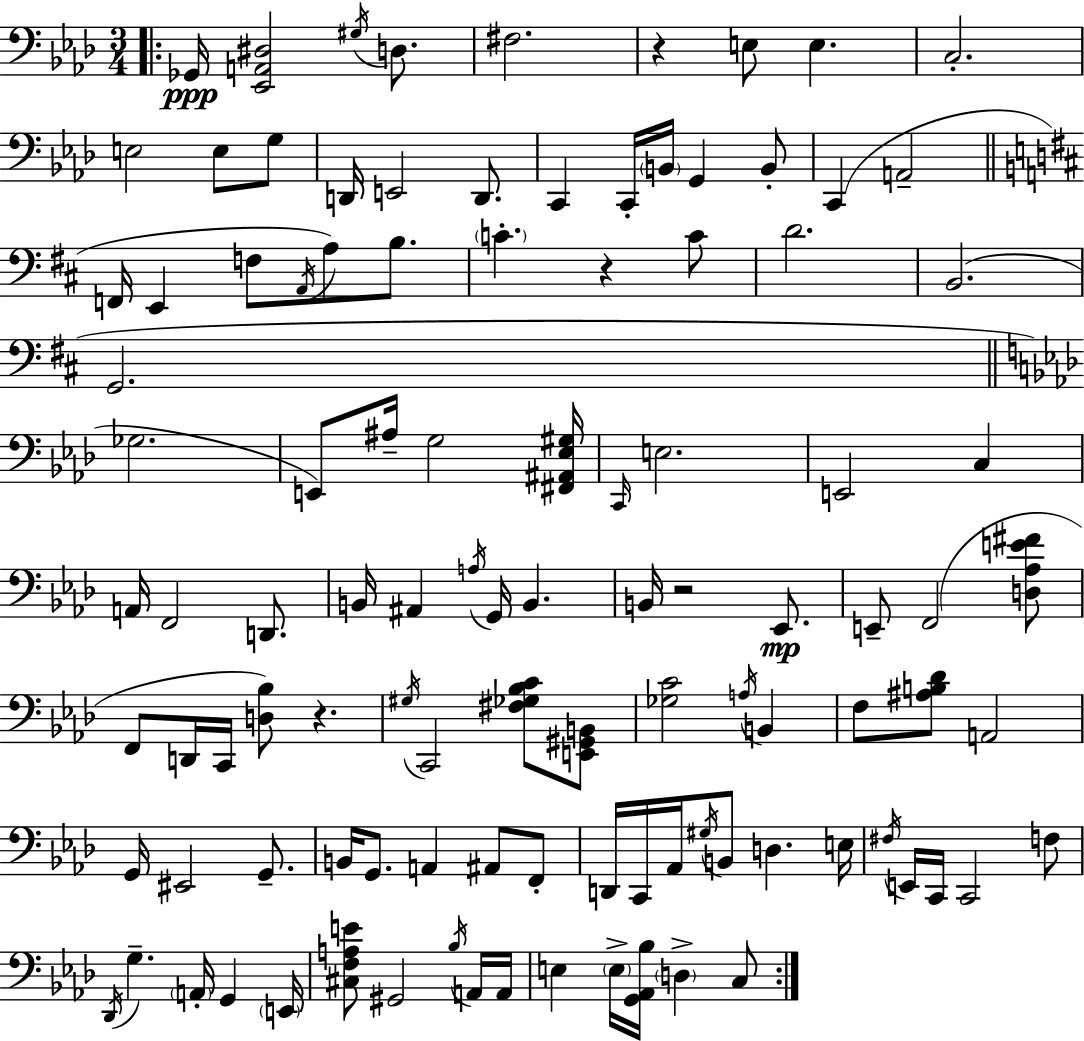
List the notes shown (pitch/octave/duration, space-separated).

Gb2/s [Eb2,A2,D#3]/h {G#3/s} D3/e. F#3/h. R/q E3/e E3/q. C3/h. E3/h E3/e G3/e D2/s E2/h D2/e. C2/q C2/s B2/s G2/q B2/e C2/q A2/h F2/s E2/q F3/e {A2/s} A3/e B3/e. C4/q. R/q C4/e D4/h. B2/h. G2/h. Gb3/h. E2/e A#3/s G3/h [F#2,A#2,Eb3,G#3]/s {C2/s} E3/h. E2/h C3/q A2/s F2/h D2/e. B2/s A#2/q {A3/s} G2/s B2/q. B2/s R/h Eb2/e. E2/e F2/h [D3,Ab3,E4,F#4]/e F2/e D2/s C2/s [D3,Bb3]/e R/q. {G#3/s} C2/h [F#3,Gb3,Bb3,C4]/e [E2,G#2,B2]/e [Gb3,C4]/h {A3/s} B2/q F3/e [A#3,B3,Db4]/e A2/h G2/s E#2/h G2/e. B2/s G2/e. A2/q A#2/e F2/e D2/s C2/s Ab2/s {G#3/s} B2/e D3/q. E3/s {F#3/s} E2/s C2/s C2/h F3/e {Db2/s} G3/q. A2/s G2/q E2/s [C#3,F3,A3,E4]/e G#2/h {Bb3/s} A2/s A2/s E3/q E3/s [G2,Ab2,Bb3]/s D3/q C3/e